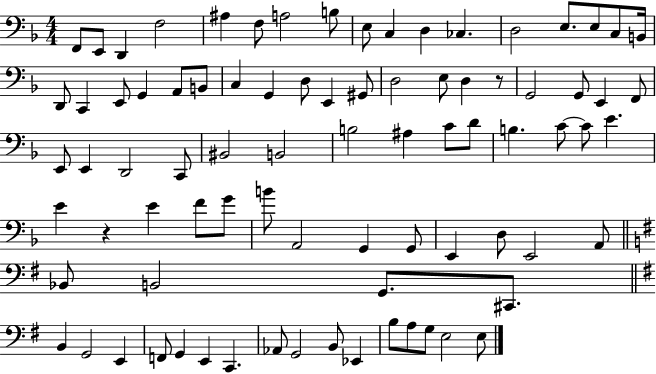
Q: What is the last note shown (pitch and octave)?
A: E3